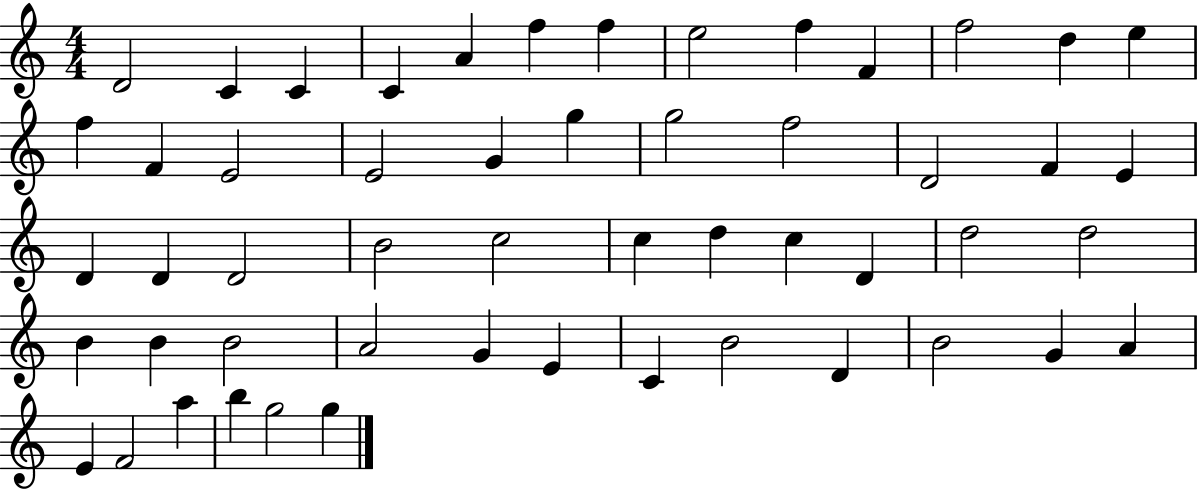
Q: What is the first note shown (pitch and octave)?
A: D4